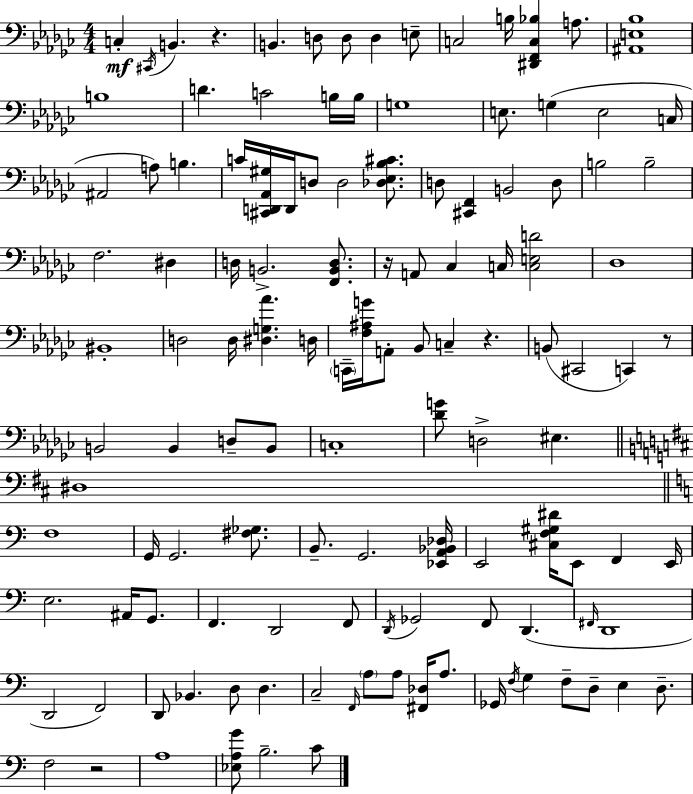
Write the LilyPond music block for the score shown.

{
  \clef bass
  \numericTimeSignature
  \time 4/4
  \key ees \minor
  c4-.\mf \acciaccatura { cis,16 } b,4. r4. | b,4. d8 d8 d4 e8-- | c2 b16 <dis, f, c bes>4 a8. | <ais, e bes>1 | \break b1 | d'4. c'2 b16 b16 | g1 | e8. g4( e2 c16 | \break ais,2 a8) b4. | c'16 <cis, d, aes, gis>16 d,16 d8 d2 <des ees bes cis'>8. | d8 <cis, f,>4 b,2 d8 | b2 b2-- | \break f2. dis4 | d16 b,2.-> <f, b, d>8. | r16 a,8 ces4 c16 <c e d'>2 | des1 | \break bis,1-. | d2 d16 <dis g aes'>4. d16 | \parenthesize c,16-- <f ais g'>16 a,8-. bes,8 c4-- r4. | b,8( cis,2 c,4) r8 | \break b,2 b,4 d8-- b,8 | c1-. | <des' g'>8 d2-> eis4. | \bar "||" \break \key b \minor dis1 | \bar "||" \break \key a \minor f1 | g,16 g,2. <fis ges>8. | b,8.-- g,2. <ees, a, bes, des>16 | e,2 <cis f gis dis'>16 e,8 f,4 e,16 | \break e2. ais,16 g,8. | f,4. d,2 f,8 | \acciaccatura { d,16 } ges,2 f,8 d,4.( | \grace { fis,16 } d,1 | \break d,2 f,2) | d,8 bes,4. d8 d4. | c2-- \grace { f,16 } \parenthesize a8 a8 <fis, des>16 a8. | ges,16 \acciaccatura { f16 } g4 f8-- d8-- e4 d8.-- | \break f2 r2 | a1 | <ees a g'>8 b2.-- c'8 | \bar "|."
}